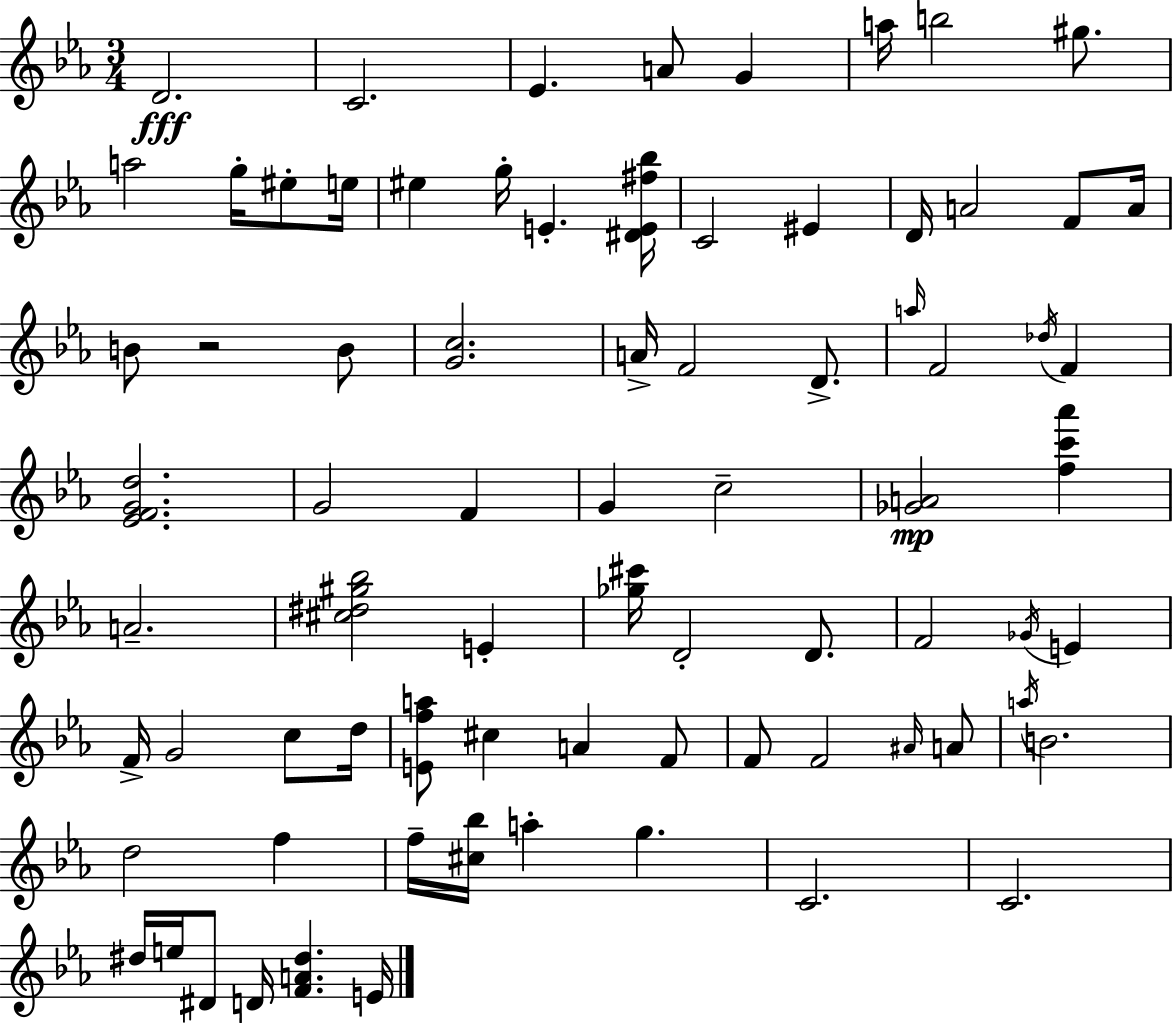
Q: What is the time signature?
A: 3/4